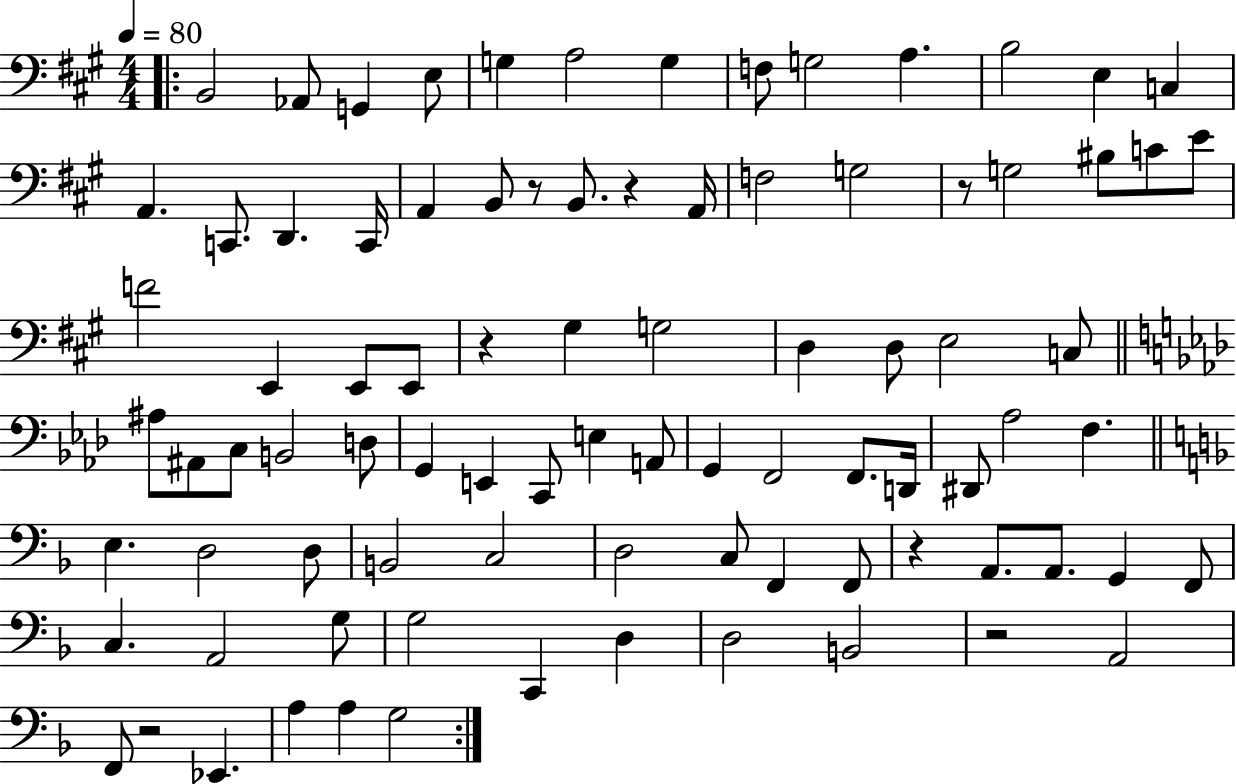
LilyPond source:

{
  \clef bass
  \numericTimeSignature
  \time 4/4
  \key a \major
  \tempo 4 = 80
  \repeat volta 2 { \bar ".|:" b,2 aes,8 g,4 e8 | g4 a2 g4 | f8 g2 a4. | b2 e4 c4 | \break a,4. c,8. d,4. c,16 | a,4 b,8 r8 b,8. r4 a,16 | f2 g2 | r8 g2 bis8 c'8 e'8 | \break f'2 e,4 e,8 e,8 | r4 gis4 g2 | d4 d8 e2 c8 | \bar "||" \break \key aes \major ais8 ais,8 c8 b,2 d8 | g,4 e,4 c,8 e4 a,8 | g,4 f,2 f,8. d,16 | dis,8 aes2 f4. | \break \bar "||" \break \key d \minor e4. d2 d8 | b,2 c2 | d2 c8 f,4 f,8 | r4 a,8. a,8. g,4 f,8 | \break c4. a,2 g8 | g2 c,4 d4 | d2 b,2 | r2 a,2 | \break f,8 r2 ees,4. | a4 a4 g2 | }
}